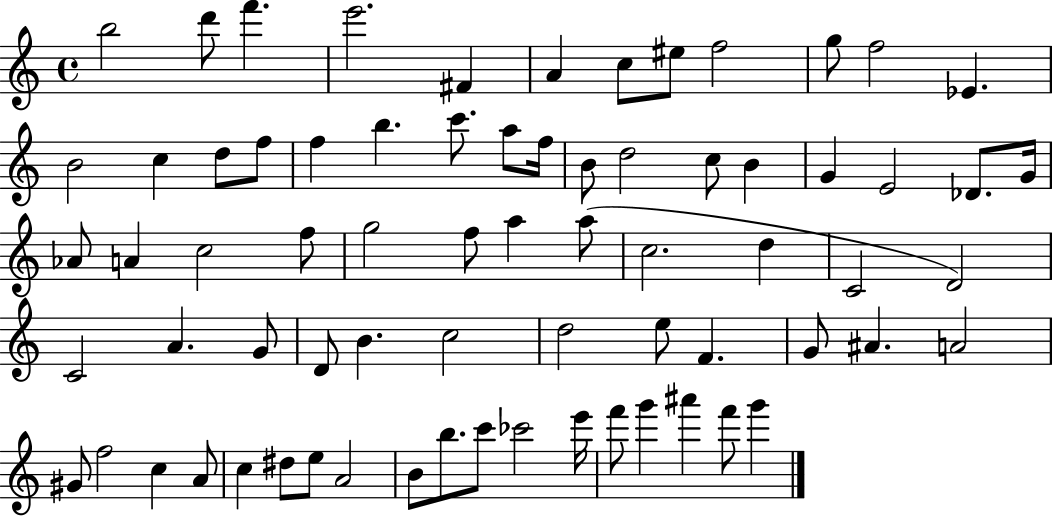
{
  \clef treble
  \time 4/4
  \defaultTimeSignature
  \key c \major
  b''2 d'''8 f'''4. | e'''2. fis'4 | a'4 c''8 eis''8 f''2 | g''8 f''2 ees'4. | \break b'2 c''4 d''8 f''8 | f''4 b''4. c'''8. a''8 f''16 | b'8 d''2 c''8 b'4 | g'4 e'2 des'8. g'16 | \break aes'8 a'4 c''2 f''8 | g''2 f''8 a''4 a''8( | c''2. d''4 | c'2 d'2) | \break c'2 a'4. g'8 | d'8 b'4. c''2 | d''2 e''8 f'4. | g'8 ais'4. a'2 | \break gis'8 f''2 c''4 a'8 | c''4 dis''8 e''8 a'2 | b'8 b''8. c'''8 ces'''2 e'''16 | f'''8 g'''4 ais'''4 f'''8 g'''4 | \break \bar "|."
}